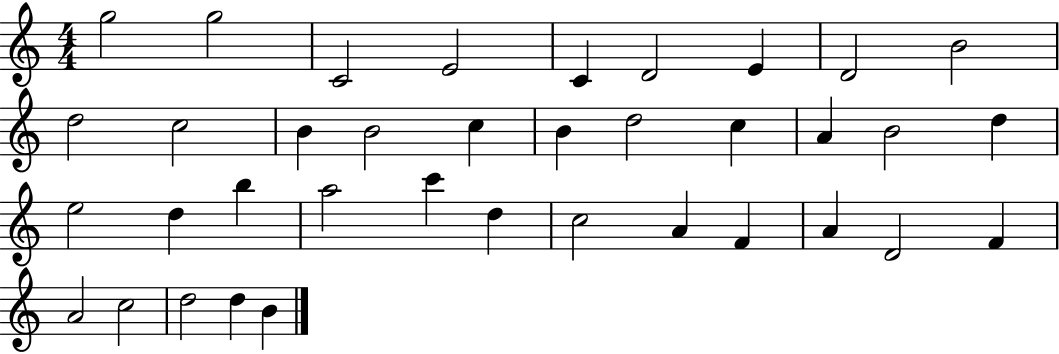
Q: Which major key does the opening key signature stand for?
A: C major